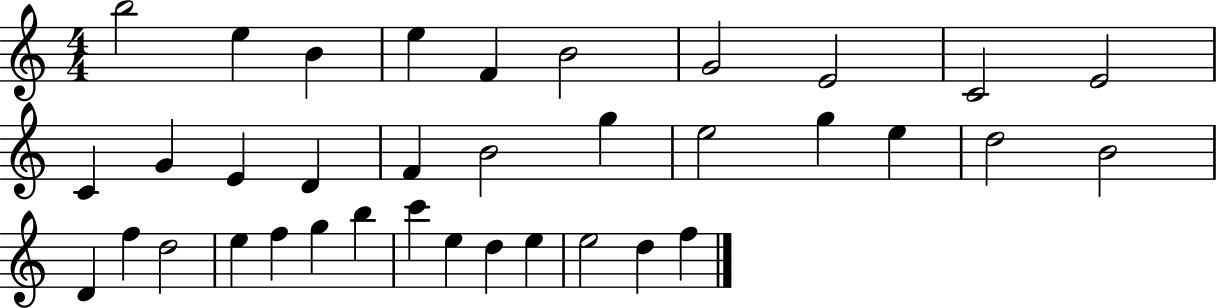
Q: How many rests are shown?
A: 0